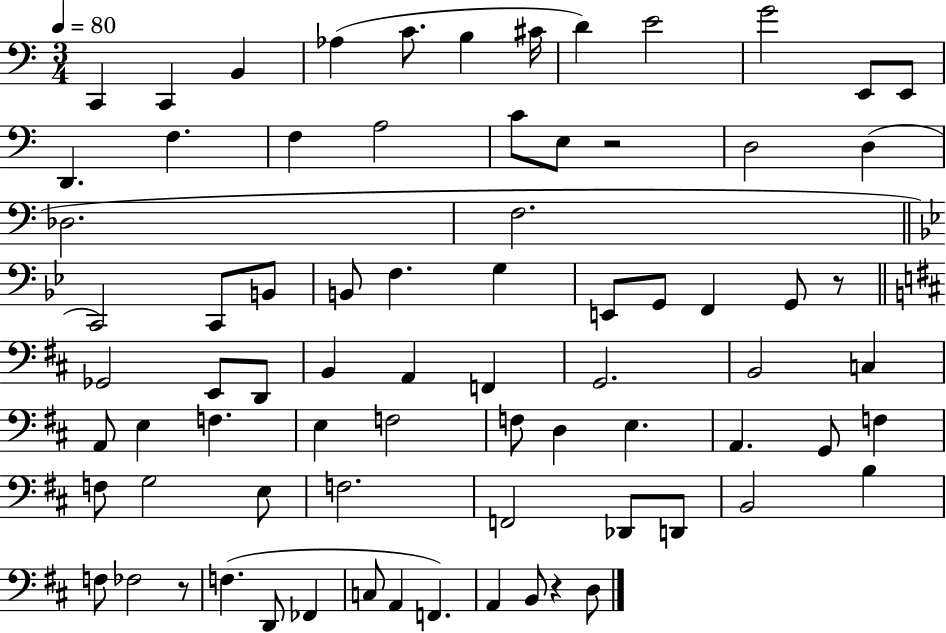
X:1
T:
M:3/4
L:1/8
Q:1/4=80
K:C clef=bass
C,,2 C,,2 B,,2 | (_A,2 C3/2 B,2 ^C/2 | D2) E4 | G4 E,, E,, |
D,,3 F,3 | F,2 A,4 | C E, z4 | D,4 (D,2 |
_D,6 | F,6 ||
K:Bb clef=bass
C,,4) C,, =B,, | =B,, F,3 G,2 | =E,, G,, F,,2 G,, z ||
K:D clef=bass
_G,,4 E,, D,, | B,,2 A,,2 =F,,2 | G,,6 | B,,4 =C,2 |
A,, E,2 =F,3 | E,2 =F,4 | =F, D,2 E,3 | A,,3 G,, =F,2 |
=F, G,4 E, | =F,6 | =F,,4 _D,, =D,, | B,,4 B,2 |
=F, _F,4 z | (=F,3 D,, _F,,2 | =C, A,,2 =F,,3) | A,,2 B,, z2 D, |]